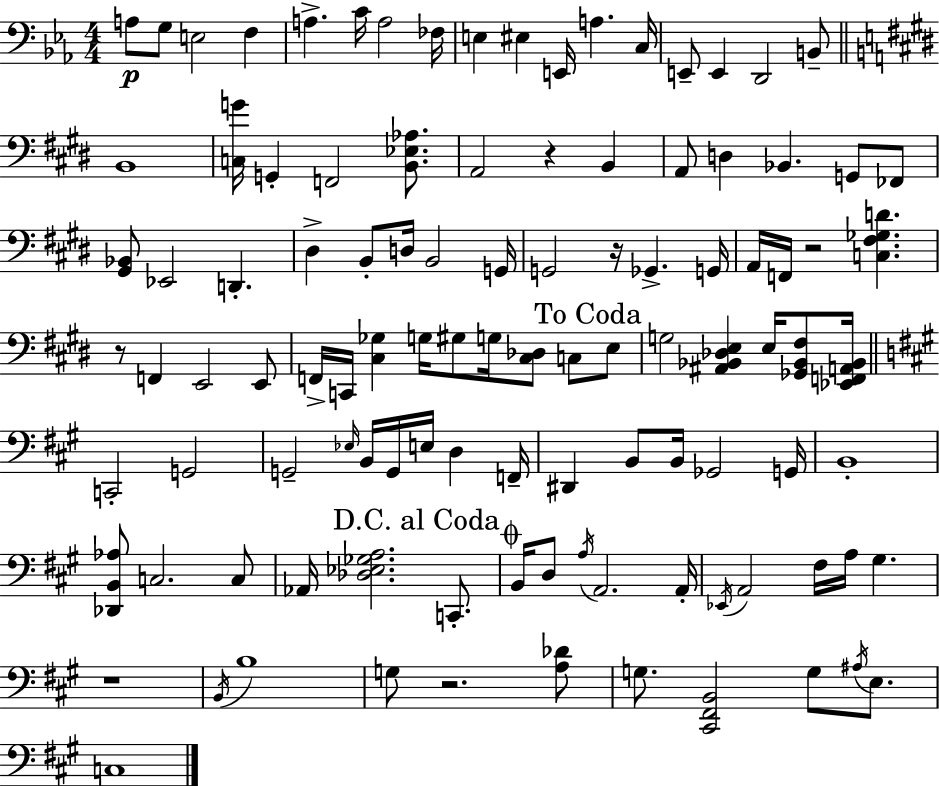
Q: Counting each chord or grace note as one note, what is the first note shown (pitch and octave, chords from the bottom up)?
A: A3